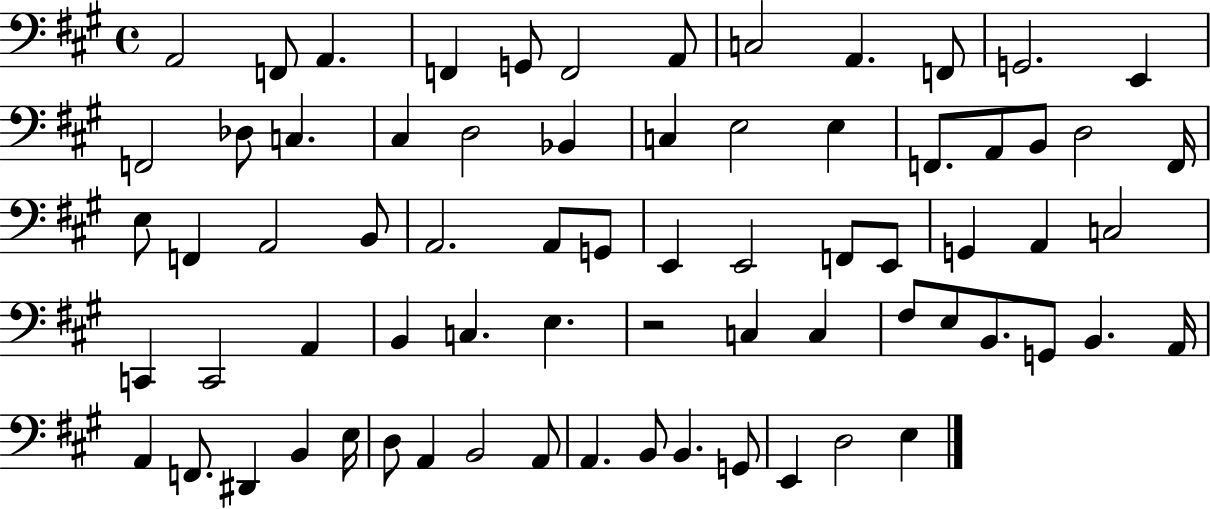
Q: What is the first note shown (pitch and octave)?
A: A2